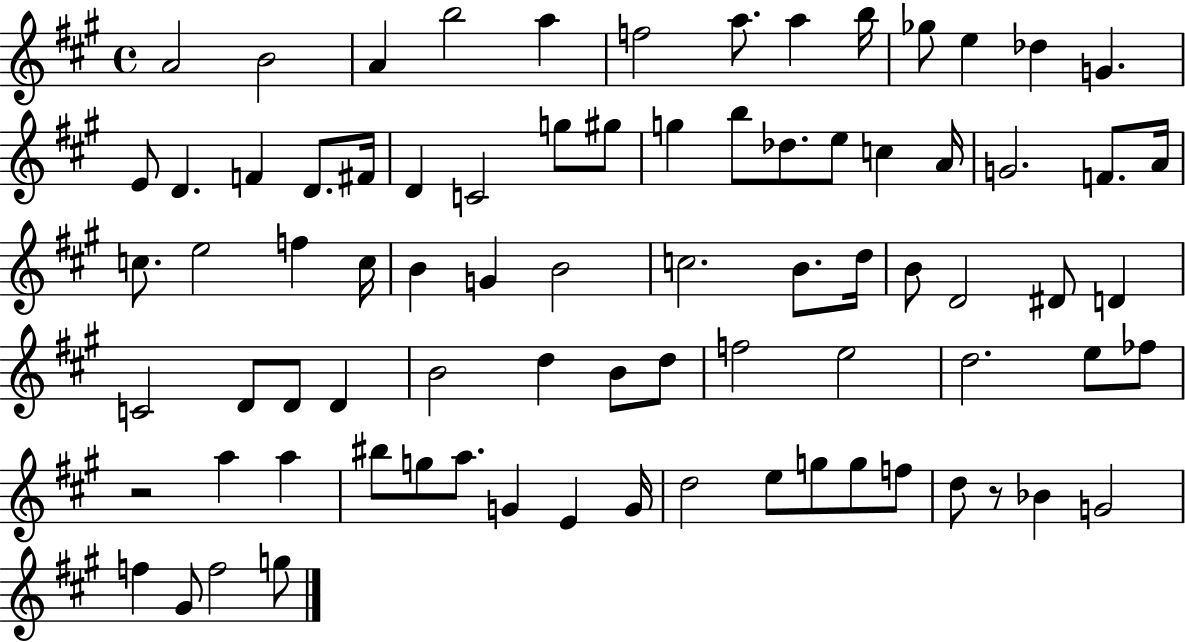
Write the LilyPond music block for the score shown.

{
  \clef treble
  \time 4/4
  \defaultTimeSignature
  \key a \major
  a'2 b'2 | a'4 b''2 a''4 | f''2 a''8. a''4 b''16 | ges''8 e''4 des''4 g'4. | \break e'8 d'4. f'4 d'8. fis'16 | d'4 c'2 g''8 gis''8 | g''4 b''8 des''8. e''8 c''4 a'16 | g'2. f'8. a'16 | \break c''8. e''2 f''4 c''16 | b'4 g'4 b'2 | c''2. b'8. d''16 | b'8 d'2 dis'8 d'4 | \break c'2 d'8 d'8 d'4 | b'2 d''4 b'8 d''8 | f''2 e''2 | d''2. e''8 fes''8 | \break r2 a''4 a''4 | bis''8 g''8 a''8. g'4 e'4 g'16 | d''2 e''8 g''8 g''8 f''8 | d''8 r8 bes'4 g'2 | \break f''4 gis'8 f''2 g''8 | \bar "|."
}